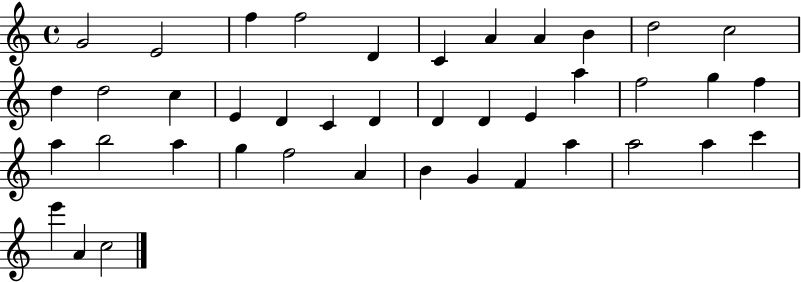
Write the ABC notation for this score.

X:1
T:
M:C
L:1/8
K:C
G4 E4 | f2 f4 D2 | C2 A2 A2 B2 | d4 c4 |
d2 d4 c2 | E2 D2 C2 D2 | D2 D2 E2 a2 | f4 g2 f2 |
a2 b4 a2 | g2 f4 A2 | B2 G2 F2 a2 | a4 a2 c'2 |
e'2 A2 c4 |]